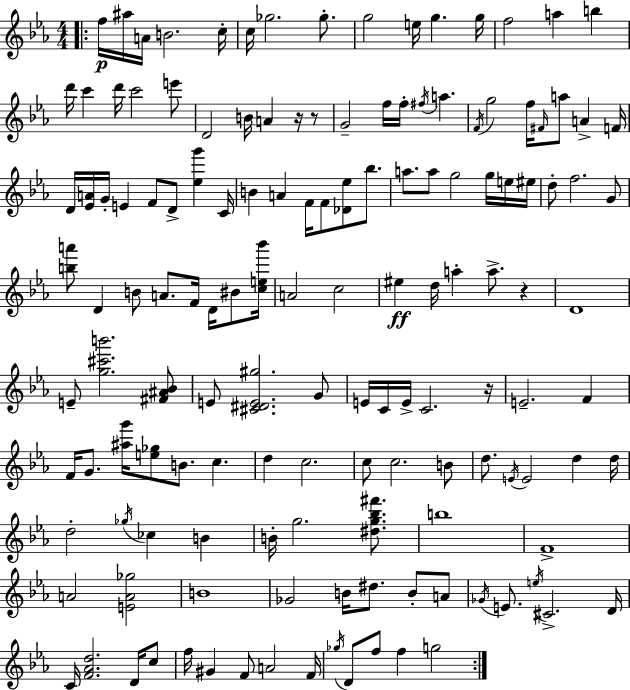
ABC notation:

X:1
T:
M:4/4
L:1/8
K:Eb
|: !p!f/2 ^a/2 =A/2 =B6 .c/2 | c/2 _g6 ._g3/2 | g4 =e/2 g3 g/2 | f4 =a2 =b2 |
d'/2 c'2 d'/2 c'4 =e' | D4 =B/2 =A2 z/2 z | !tenuto!G4 f/2 .f/2 {/^f/2} =a3 | {/F/2} g4 f/2 {^F/2} =a !accent!=A2 =F/2 |
D/2 [E=A]/2 .G/2 =E2 F !accent!D [_eg']2 C/2 | =B2 =A2 F/2 F [_De] _b3/2 | =a3/2 =a g4 g/2 =e/2 ^e/2 | .d f6 G |
[=b=a'] D2 =B =A3/2 F/2 D/2 ^B [c=e_b']/2 | =A4 c4 | !ff!^e2 d/2 .=a2 !accent!=a3/2 z2 | D8 |
!tenuto!=E [g^c'=b']6 [^F^A_B] | =E [^C^D=E^g]6 =G | =E/2 C/2 !accent!=E/2 C6 z/2 | !tenuto!=E6 F2 |
F/2 G3/2 [^ag']/2 [=e_g] =B3/2 c3 | d2 c6 | c c6 =B | d3/2 {/=E/2} =E4 d2 d/2 |
.d4 {/_g/2} _c2 =B2 | .=B/2 g6 [^dg_b^f']3/2 | =b8 | !accent!F8 |
=A4 [=E=A_g]4 | =B8 | _G4 =B/2 ^d3/2 .=B =A | {/_G/2} =E3/2 {/=e/2} !accent!^C6 D/2 |
C/2 [FAd]6 D/2 c | f/2 ^G2 F =A4 F/2 | {/_g/2} D f f2 =g4 :|